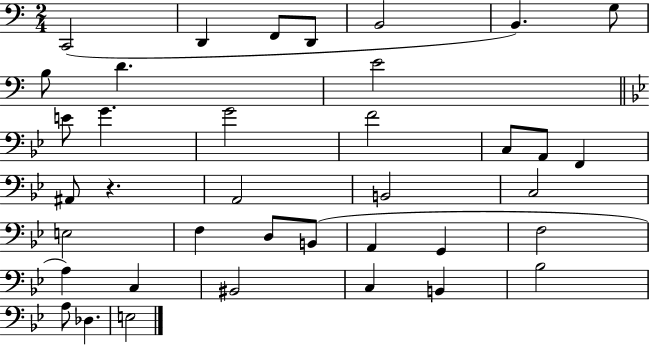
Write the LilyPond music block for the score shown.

{
  \clef bass
  \numericTimeSignature
  \time 2/4
  \key c \major
  c,2( | d,4 f,8 d,8 | b,2 | b,4.) g8 | \break b8 d'4. | e'2 | \bar "||" \break \key bes \major e'8 g'4. | g'2 | f'2 | c8 a,8 f,4 | \break ais,8 r4. | a,2 | b,2 | c2 | \break e2 | f4 d8 b,8( | a,4 g,4 | f2 | \break a4) c4 | bis,2 | c4 b,4 | bes2 | \break a8 des4. | e2 | \bar "|."
}